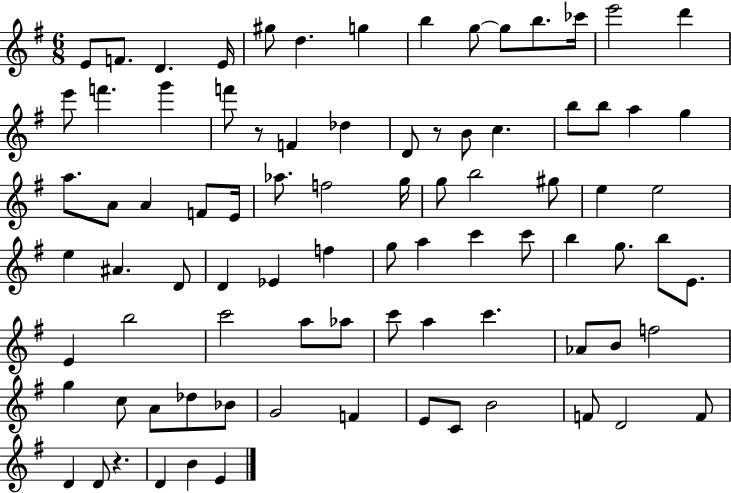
E4/e F4/e. D4/q. E4/s G#5/e D5/q. G5/q B5/q G5/e G5/e B5/e. Cb6/s E6/h D6/q E6/e F6/q. G6/q F6/e R/e F4/q Db5/q D4/e R/e B4/e C5/q. B5/e B5/e A5/q G5/q A5/e. A4/e A4/q F4/e E4/s Ab5/e. F5/h G5/s G5/e B5/h G#5/e E5/q E5/h E5/q A#4/q. D4/e D4/q Eb4/q F5/q G5/e A5/q C6/q C6/e B5/q G5/e. B5/e E4/e. E4/q B5/h C6/h A5/e Ab5/e C6/e A5/q C6/q. Ab4/e B4/e F5/h G5/q C5/e A4/e Db5/e Bb4/e G4/h F4/q E4/e C4/e B4/h F4/e D4/h F4/e D4/q D4/e R/q. D4/q B4/q E4/q